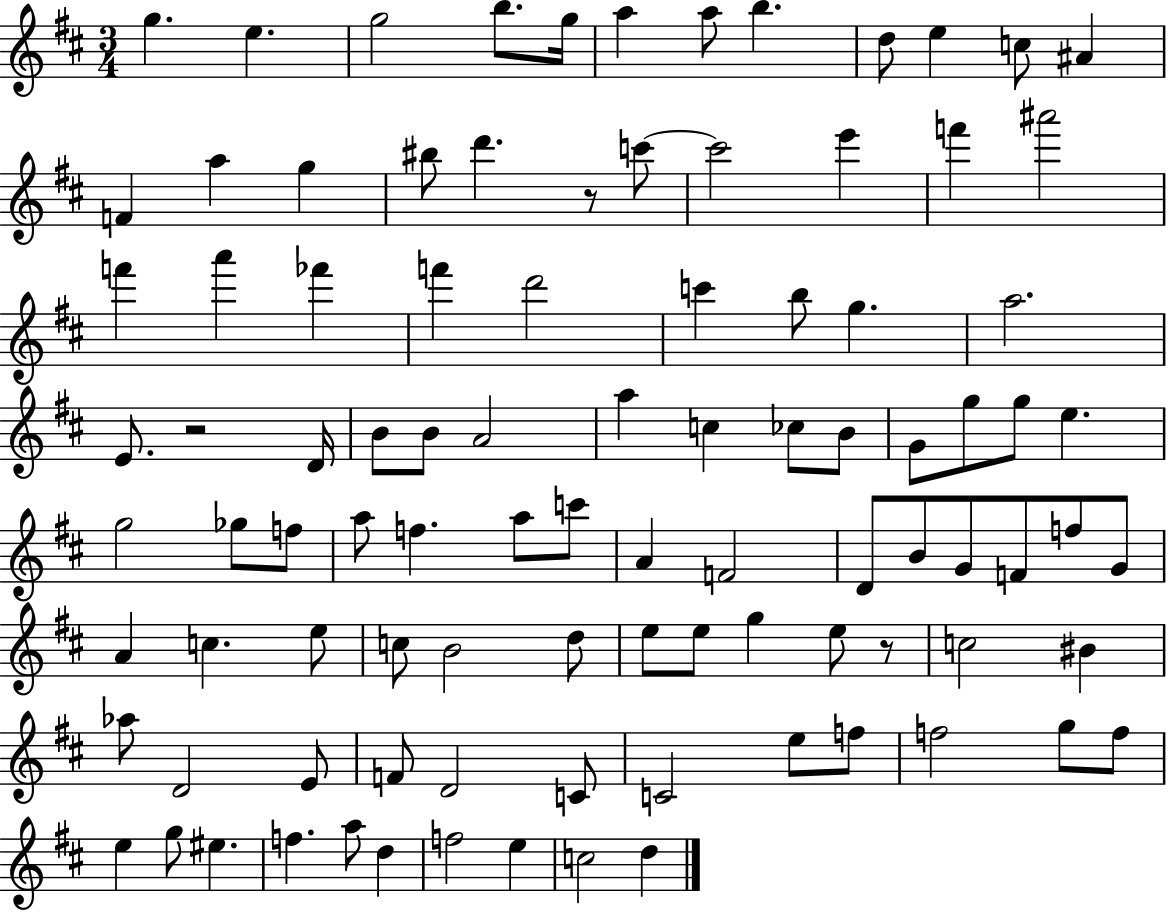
X:1
T:
M:3/4
L:1/8
K:D
g3 e3 | g4 b3/2 g/2 | a2 a b3 | d e2 =c ^A2 |
=F2 a2 g2 | ^b d'3 z =c'- | =c'4 e'2 | =f'2 ^a'4 |
=f'2 a'2 _f'2 | =f'2 d'4 | =c'2 b g3 | a6 |
E3/2 z4 D/2 | B B A4 | a2 =c2 _c B | G g g e3 |
g4 _g =f | a =f3 a =c' | A2 =F4 | D B G =F =f G |
A2 =c3 e | =c B4 d | e e g2 e z | =c4 ^B2 |
_a D4 E | =F D4 =C | =C4 e =f | =f4 g =f |
e2 g ^e3 | =f3 a d2 | =f4 e2 | =c4 d2 |]